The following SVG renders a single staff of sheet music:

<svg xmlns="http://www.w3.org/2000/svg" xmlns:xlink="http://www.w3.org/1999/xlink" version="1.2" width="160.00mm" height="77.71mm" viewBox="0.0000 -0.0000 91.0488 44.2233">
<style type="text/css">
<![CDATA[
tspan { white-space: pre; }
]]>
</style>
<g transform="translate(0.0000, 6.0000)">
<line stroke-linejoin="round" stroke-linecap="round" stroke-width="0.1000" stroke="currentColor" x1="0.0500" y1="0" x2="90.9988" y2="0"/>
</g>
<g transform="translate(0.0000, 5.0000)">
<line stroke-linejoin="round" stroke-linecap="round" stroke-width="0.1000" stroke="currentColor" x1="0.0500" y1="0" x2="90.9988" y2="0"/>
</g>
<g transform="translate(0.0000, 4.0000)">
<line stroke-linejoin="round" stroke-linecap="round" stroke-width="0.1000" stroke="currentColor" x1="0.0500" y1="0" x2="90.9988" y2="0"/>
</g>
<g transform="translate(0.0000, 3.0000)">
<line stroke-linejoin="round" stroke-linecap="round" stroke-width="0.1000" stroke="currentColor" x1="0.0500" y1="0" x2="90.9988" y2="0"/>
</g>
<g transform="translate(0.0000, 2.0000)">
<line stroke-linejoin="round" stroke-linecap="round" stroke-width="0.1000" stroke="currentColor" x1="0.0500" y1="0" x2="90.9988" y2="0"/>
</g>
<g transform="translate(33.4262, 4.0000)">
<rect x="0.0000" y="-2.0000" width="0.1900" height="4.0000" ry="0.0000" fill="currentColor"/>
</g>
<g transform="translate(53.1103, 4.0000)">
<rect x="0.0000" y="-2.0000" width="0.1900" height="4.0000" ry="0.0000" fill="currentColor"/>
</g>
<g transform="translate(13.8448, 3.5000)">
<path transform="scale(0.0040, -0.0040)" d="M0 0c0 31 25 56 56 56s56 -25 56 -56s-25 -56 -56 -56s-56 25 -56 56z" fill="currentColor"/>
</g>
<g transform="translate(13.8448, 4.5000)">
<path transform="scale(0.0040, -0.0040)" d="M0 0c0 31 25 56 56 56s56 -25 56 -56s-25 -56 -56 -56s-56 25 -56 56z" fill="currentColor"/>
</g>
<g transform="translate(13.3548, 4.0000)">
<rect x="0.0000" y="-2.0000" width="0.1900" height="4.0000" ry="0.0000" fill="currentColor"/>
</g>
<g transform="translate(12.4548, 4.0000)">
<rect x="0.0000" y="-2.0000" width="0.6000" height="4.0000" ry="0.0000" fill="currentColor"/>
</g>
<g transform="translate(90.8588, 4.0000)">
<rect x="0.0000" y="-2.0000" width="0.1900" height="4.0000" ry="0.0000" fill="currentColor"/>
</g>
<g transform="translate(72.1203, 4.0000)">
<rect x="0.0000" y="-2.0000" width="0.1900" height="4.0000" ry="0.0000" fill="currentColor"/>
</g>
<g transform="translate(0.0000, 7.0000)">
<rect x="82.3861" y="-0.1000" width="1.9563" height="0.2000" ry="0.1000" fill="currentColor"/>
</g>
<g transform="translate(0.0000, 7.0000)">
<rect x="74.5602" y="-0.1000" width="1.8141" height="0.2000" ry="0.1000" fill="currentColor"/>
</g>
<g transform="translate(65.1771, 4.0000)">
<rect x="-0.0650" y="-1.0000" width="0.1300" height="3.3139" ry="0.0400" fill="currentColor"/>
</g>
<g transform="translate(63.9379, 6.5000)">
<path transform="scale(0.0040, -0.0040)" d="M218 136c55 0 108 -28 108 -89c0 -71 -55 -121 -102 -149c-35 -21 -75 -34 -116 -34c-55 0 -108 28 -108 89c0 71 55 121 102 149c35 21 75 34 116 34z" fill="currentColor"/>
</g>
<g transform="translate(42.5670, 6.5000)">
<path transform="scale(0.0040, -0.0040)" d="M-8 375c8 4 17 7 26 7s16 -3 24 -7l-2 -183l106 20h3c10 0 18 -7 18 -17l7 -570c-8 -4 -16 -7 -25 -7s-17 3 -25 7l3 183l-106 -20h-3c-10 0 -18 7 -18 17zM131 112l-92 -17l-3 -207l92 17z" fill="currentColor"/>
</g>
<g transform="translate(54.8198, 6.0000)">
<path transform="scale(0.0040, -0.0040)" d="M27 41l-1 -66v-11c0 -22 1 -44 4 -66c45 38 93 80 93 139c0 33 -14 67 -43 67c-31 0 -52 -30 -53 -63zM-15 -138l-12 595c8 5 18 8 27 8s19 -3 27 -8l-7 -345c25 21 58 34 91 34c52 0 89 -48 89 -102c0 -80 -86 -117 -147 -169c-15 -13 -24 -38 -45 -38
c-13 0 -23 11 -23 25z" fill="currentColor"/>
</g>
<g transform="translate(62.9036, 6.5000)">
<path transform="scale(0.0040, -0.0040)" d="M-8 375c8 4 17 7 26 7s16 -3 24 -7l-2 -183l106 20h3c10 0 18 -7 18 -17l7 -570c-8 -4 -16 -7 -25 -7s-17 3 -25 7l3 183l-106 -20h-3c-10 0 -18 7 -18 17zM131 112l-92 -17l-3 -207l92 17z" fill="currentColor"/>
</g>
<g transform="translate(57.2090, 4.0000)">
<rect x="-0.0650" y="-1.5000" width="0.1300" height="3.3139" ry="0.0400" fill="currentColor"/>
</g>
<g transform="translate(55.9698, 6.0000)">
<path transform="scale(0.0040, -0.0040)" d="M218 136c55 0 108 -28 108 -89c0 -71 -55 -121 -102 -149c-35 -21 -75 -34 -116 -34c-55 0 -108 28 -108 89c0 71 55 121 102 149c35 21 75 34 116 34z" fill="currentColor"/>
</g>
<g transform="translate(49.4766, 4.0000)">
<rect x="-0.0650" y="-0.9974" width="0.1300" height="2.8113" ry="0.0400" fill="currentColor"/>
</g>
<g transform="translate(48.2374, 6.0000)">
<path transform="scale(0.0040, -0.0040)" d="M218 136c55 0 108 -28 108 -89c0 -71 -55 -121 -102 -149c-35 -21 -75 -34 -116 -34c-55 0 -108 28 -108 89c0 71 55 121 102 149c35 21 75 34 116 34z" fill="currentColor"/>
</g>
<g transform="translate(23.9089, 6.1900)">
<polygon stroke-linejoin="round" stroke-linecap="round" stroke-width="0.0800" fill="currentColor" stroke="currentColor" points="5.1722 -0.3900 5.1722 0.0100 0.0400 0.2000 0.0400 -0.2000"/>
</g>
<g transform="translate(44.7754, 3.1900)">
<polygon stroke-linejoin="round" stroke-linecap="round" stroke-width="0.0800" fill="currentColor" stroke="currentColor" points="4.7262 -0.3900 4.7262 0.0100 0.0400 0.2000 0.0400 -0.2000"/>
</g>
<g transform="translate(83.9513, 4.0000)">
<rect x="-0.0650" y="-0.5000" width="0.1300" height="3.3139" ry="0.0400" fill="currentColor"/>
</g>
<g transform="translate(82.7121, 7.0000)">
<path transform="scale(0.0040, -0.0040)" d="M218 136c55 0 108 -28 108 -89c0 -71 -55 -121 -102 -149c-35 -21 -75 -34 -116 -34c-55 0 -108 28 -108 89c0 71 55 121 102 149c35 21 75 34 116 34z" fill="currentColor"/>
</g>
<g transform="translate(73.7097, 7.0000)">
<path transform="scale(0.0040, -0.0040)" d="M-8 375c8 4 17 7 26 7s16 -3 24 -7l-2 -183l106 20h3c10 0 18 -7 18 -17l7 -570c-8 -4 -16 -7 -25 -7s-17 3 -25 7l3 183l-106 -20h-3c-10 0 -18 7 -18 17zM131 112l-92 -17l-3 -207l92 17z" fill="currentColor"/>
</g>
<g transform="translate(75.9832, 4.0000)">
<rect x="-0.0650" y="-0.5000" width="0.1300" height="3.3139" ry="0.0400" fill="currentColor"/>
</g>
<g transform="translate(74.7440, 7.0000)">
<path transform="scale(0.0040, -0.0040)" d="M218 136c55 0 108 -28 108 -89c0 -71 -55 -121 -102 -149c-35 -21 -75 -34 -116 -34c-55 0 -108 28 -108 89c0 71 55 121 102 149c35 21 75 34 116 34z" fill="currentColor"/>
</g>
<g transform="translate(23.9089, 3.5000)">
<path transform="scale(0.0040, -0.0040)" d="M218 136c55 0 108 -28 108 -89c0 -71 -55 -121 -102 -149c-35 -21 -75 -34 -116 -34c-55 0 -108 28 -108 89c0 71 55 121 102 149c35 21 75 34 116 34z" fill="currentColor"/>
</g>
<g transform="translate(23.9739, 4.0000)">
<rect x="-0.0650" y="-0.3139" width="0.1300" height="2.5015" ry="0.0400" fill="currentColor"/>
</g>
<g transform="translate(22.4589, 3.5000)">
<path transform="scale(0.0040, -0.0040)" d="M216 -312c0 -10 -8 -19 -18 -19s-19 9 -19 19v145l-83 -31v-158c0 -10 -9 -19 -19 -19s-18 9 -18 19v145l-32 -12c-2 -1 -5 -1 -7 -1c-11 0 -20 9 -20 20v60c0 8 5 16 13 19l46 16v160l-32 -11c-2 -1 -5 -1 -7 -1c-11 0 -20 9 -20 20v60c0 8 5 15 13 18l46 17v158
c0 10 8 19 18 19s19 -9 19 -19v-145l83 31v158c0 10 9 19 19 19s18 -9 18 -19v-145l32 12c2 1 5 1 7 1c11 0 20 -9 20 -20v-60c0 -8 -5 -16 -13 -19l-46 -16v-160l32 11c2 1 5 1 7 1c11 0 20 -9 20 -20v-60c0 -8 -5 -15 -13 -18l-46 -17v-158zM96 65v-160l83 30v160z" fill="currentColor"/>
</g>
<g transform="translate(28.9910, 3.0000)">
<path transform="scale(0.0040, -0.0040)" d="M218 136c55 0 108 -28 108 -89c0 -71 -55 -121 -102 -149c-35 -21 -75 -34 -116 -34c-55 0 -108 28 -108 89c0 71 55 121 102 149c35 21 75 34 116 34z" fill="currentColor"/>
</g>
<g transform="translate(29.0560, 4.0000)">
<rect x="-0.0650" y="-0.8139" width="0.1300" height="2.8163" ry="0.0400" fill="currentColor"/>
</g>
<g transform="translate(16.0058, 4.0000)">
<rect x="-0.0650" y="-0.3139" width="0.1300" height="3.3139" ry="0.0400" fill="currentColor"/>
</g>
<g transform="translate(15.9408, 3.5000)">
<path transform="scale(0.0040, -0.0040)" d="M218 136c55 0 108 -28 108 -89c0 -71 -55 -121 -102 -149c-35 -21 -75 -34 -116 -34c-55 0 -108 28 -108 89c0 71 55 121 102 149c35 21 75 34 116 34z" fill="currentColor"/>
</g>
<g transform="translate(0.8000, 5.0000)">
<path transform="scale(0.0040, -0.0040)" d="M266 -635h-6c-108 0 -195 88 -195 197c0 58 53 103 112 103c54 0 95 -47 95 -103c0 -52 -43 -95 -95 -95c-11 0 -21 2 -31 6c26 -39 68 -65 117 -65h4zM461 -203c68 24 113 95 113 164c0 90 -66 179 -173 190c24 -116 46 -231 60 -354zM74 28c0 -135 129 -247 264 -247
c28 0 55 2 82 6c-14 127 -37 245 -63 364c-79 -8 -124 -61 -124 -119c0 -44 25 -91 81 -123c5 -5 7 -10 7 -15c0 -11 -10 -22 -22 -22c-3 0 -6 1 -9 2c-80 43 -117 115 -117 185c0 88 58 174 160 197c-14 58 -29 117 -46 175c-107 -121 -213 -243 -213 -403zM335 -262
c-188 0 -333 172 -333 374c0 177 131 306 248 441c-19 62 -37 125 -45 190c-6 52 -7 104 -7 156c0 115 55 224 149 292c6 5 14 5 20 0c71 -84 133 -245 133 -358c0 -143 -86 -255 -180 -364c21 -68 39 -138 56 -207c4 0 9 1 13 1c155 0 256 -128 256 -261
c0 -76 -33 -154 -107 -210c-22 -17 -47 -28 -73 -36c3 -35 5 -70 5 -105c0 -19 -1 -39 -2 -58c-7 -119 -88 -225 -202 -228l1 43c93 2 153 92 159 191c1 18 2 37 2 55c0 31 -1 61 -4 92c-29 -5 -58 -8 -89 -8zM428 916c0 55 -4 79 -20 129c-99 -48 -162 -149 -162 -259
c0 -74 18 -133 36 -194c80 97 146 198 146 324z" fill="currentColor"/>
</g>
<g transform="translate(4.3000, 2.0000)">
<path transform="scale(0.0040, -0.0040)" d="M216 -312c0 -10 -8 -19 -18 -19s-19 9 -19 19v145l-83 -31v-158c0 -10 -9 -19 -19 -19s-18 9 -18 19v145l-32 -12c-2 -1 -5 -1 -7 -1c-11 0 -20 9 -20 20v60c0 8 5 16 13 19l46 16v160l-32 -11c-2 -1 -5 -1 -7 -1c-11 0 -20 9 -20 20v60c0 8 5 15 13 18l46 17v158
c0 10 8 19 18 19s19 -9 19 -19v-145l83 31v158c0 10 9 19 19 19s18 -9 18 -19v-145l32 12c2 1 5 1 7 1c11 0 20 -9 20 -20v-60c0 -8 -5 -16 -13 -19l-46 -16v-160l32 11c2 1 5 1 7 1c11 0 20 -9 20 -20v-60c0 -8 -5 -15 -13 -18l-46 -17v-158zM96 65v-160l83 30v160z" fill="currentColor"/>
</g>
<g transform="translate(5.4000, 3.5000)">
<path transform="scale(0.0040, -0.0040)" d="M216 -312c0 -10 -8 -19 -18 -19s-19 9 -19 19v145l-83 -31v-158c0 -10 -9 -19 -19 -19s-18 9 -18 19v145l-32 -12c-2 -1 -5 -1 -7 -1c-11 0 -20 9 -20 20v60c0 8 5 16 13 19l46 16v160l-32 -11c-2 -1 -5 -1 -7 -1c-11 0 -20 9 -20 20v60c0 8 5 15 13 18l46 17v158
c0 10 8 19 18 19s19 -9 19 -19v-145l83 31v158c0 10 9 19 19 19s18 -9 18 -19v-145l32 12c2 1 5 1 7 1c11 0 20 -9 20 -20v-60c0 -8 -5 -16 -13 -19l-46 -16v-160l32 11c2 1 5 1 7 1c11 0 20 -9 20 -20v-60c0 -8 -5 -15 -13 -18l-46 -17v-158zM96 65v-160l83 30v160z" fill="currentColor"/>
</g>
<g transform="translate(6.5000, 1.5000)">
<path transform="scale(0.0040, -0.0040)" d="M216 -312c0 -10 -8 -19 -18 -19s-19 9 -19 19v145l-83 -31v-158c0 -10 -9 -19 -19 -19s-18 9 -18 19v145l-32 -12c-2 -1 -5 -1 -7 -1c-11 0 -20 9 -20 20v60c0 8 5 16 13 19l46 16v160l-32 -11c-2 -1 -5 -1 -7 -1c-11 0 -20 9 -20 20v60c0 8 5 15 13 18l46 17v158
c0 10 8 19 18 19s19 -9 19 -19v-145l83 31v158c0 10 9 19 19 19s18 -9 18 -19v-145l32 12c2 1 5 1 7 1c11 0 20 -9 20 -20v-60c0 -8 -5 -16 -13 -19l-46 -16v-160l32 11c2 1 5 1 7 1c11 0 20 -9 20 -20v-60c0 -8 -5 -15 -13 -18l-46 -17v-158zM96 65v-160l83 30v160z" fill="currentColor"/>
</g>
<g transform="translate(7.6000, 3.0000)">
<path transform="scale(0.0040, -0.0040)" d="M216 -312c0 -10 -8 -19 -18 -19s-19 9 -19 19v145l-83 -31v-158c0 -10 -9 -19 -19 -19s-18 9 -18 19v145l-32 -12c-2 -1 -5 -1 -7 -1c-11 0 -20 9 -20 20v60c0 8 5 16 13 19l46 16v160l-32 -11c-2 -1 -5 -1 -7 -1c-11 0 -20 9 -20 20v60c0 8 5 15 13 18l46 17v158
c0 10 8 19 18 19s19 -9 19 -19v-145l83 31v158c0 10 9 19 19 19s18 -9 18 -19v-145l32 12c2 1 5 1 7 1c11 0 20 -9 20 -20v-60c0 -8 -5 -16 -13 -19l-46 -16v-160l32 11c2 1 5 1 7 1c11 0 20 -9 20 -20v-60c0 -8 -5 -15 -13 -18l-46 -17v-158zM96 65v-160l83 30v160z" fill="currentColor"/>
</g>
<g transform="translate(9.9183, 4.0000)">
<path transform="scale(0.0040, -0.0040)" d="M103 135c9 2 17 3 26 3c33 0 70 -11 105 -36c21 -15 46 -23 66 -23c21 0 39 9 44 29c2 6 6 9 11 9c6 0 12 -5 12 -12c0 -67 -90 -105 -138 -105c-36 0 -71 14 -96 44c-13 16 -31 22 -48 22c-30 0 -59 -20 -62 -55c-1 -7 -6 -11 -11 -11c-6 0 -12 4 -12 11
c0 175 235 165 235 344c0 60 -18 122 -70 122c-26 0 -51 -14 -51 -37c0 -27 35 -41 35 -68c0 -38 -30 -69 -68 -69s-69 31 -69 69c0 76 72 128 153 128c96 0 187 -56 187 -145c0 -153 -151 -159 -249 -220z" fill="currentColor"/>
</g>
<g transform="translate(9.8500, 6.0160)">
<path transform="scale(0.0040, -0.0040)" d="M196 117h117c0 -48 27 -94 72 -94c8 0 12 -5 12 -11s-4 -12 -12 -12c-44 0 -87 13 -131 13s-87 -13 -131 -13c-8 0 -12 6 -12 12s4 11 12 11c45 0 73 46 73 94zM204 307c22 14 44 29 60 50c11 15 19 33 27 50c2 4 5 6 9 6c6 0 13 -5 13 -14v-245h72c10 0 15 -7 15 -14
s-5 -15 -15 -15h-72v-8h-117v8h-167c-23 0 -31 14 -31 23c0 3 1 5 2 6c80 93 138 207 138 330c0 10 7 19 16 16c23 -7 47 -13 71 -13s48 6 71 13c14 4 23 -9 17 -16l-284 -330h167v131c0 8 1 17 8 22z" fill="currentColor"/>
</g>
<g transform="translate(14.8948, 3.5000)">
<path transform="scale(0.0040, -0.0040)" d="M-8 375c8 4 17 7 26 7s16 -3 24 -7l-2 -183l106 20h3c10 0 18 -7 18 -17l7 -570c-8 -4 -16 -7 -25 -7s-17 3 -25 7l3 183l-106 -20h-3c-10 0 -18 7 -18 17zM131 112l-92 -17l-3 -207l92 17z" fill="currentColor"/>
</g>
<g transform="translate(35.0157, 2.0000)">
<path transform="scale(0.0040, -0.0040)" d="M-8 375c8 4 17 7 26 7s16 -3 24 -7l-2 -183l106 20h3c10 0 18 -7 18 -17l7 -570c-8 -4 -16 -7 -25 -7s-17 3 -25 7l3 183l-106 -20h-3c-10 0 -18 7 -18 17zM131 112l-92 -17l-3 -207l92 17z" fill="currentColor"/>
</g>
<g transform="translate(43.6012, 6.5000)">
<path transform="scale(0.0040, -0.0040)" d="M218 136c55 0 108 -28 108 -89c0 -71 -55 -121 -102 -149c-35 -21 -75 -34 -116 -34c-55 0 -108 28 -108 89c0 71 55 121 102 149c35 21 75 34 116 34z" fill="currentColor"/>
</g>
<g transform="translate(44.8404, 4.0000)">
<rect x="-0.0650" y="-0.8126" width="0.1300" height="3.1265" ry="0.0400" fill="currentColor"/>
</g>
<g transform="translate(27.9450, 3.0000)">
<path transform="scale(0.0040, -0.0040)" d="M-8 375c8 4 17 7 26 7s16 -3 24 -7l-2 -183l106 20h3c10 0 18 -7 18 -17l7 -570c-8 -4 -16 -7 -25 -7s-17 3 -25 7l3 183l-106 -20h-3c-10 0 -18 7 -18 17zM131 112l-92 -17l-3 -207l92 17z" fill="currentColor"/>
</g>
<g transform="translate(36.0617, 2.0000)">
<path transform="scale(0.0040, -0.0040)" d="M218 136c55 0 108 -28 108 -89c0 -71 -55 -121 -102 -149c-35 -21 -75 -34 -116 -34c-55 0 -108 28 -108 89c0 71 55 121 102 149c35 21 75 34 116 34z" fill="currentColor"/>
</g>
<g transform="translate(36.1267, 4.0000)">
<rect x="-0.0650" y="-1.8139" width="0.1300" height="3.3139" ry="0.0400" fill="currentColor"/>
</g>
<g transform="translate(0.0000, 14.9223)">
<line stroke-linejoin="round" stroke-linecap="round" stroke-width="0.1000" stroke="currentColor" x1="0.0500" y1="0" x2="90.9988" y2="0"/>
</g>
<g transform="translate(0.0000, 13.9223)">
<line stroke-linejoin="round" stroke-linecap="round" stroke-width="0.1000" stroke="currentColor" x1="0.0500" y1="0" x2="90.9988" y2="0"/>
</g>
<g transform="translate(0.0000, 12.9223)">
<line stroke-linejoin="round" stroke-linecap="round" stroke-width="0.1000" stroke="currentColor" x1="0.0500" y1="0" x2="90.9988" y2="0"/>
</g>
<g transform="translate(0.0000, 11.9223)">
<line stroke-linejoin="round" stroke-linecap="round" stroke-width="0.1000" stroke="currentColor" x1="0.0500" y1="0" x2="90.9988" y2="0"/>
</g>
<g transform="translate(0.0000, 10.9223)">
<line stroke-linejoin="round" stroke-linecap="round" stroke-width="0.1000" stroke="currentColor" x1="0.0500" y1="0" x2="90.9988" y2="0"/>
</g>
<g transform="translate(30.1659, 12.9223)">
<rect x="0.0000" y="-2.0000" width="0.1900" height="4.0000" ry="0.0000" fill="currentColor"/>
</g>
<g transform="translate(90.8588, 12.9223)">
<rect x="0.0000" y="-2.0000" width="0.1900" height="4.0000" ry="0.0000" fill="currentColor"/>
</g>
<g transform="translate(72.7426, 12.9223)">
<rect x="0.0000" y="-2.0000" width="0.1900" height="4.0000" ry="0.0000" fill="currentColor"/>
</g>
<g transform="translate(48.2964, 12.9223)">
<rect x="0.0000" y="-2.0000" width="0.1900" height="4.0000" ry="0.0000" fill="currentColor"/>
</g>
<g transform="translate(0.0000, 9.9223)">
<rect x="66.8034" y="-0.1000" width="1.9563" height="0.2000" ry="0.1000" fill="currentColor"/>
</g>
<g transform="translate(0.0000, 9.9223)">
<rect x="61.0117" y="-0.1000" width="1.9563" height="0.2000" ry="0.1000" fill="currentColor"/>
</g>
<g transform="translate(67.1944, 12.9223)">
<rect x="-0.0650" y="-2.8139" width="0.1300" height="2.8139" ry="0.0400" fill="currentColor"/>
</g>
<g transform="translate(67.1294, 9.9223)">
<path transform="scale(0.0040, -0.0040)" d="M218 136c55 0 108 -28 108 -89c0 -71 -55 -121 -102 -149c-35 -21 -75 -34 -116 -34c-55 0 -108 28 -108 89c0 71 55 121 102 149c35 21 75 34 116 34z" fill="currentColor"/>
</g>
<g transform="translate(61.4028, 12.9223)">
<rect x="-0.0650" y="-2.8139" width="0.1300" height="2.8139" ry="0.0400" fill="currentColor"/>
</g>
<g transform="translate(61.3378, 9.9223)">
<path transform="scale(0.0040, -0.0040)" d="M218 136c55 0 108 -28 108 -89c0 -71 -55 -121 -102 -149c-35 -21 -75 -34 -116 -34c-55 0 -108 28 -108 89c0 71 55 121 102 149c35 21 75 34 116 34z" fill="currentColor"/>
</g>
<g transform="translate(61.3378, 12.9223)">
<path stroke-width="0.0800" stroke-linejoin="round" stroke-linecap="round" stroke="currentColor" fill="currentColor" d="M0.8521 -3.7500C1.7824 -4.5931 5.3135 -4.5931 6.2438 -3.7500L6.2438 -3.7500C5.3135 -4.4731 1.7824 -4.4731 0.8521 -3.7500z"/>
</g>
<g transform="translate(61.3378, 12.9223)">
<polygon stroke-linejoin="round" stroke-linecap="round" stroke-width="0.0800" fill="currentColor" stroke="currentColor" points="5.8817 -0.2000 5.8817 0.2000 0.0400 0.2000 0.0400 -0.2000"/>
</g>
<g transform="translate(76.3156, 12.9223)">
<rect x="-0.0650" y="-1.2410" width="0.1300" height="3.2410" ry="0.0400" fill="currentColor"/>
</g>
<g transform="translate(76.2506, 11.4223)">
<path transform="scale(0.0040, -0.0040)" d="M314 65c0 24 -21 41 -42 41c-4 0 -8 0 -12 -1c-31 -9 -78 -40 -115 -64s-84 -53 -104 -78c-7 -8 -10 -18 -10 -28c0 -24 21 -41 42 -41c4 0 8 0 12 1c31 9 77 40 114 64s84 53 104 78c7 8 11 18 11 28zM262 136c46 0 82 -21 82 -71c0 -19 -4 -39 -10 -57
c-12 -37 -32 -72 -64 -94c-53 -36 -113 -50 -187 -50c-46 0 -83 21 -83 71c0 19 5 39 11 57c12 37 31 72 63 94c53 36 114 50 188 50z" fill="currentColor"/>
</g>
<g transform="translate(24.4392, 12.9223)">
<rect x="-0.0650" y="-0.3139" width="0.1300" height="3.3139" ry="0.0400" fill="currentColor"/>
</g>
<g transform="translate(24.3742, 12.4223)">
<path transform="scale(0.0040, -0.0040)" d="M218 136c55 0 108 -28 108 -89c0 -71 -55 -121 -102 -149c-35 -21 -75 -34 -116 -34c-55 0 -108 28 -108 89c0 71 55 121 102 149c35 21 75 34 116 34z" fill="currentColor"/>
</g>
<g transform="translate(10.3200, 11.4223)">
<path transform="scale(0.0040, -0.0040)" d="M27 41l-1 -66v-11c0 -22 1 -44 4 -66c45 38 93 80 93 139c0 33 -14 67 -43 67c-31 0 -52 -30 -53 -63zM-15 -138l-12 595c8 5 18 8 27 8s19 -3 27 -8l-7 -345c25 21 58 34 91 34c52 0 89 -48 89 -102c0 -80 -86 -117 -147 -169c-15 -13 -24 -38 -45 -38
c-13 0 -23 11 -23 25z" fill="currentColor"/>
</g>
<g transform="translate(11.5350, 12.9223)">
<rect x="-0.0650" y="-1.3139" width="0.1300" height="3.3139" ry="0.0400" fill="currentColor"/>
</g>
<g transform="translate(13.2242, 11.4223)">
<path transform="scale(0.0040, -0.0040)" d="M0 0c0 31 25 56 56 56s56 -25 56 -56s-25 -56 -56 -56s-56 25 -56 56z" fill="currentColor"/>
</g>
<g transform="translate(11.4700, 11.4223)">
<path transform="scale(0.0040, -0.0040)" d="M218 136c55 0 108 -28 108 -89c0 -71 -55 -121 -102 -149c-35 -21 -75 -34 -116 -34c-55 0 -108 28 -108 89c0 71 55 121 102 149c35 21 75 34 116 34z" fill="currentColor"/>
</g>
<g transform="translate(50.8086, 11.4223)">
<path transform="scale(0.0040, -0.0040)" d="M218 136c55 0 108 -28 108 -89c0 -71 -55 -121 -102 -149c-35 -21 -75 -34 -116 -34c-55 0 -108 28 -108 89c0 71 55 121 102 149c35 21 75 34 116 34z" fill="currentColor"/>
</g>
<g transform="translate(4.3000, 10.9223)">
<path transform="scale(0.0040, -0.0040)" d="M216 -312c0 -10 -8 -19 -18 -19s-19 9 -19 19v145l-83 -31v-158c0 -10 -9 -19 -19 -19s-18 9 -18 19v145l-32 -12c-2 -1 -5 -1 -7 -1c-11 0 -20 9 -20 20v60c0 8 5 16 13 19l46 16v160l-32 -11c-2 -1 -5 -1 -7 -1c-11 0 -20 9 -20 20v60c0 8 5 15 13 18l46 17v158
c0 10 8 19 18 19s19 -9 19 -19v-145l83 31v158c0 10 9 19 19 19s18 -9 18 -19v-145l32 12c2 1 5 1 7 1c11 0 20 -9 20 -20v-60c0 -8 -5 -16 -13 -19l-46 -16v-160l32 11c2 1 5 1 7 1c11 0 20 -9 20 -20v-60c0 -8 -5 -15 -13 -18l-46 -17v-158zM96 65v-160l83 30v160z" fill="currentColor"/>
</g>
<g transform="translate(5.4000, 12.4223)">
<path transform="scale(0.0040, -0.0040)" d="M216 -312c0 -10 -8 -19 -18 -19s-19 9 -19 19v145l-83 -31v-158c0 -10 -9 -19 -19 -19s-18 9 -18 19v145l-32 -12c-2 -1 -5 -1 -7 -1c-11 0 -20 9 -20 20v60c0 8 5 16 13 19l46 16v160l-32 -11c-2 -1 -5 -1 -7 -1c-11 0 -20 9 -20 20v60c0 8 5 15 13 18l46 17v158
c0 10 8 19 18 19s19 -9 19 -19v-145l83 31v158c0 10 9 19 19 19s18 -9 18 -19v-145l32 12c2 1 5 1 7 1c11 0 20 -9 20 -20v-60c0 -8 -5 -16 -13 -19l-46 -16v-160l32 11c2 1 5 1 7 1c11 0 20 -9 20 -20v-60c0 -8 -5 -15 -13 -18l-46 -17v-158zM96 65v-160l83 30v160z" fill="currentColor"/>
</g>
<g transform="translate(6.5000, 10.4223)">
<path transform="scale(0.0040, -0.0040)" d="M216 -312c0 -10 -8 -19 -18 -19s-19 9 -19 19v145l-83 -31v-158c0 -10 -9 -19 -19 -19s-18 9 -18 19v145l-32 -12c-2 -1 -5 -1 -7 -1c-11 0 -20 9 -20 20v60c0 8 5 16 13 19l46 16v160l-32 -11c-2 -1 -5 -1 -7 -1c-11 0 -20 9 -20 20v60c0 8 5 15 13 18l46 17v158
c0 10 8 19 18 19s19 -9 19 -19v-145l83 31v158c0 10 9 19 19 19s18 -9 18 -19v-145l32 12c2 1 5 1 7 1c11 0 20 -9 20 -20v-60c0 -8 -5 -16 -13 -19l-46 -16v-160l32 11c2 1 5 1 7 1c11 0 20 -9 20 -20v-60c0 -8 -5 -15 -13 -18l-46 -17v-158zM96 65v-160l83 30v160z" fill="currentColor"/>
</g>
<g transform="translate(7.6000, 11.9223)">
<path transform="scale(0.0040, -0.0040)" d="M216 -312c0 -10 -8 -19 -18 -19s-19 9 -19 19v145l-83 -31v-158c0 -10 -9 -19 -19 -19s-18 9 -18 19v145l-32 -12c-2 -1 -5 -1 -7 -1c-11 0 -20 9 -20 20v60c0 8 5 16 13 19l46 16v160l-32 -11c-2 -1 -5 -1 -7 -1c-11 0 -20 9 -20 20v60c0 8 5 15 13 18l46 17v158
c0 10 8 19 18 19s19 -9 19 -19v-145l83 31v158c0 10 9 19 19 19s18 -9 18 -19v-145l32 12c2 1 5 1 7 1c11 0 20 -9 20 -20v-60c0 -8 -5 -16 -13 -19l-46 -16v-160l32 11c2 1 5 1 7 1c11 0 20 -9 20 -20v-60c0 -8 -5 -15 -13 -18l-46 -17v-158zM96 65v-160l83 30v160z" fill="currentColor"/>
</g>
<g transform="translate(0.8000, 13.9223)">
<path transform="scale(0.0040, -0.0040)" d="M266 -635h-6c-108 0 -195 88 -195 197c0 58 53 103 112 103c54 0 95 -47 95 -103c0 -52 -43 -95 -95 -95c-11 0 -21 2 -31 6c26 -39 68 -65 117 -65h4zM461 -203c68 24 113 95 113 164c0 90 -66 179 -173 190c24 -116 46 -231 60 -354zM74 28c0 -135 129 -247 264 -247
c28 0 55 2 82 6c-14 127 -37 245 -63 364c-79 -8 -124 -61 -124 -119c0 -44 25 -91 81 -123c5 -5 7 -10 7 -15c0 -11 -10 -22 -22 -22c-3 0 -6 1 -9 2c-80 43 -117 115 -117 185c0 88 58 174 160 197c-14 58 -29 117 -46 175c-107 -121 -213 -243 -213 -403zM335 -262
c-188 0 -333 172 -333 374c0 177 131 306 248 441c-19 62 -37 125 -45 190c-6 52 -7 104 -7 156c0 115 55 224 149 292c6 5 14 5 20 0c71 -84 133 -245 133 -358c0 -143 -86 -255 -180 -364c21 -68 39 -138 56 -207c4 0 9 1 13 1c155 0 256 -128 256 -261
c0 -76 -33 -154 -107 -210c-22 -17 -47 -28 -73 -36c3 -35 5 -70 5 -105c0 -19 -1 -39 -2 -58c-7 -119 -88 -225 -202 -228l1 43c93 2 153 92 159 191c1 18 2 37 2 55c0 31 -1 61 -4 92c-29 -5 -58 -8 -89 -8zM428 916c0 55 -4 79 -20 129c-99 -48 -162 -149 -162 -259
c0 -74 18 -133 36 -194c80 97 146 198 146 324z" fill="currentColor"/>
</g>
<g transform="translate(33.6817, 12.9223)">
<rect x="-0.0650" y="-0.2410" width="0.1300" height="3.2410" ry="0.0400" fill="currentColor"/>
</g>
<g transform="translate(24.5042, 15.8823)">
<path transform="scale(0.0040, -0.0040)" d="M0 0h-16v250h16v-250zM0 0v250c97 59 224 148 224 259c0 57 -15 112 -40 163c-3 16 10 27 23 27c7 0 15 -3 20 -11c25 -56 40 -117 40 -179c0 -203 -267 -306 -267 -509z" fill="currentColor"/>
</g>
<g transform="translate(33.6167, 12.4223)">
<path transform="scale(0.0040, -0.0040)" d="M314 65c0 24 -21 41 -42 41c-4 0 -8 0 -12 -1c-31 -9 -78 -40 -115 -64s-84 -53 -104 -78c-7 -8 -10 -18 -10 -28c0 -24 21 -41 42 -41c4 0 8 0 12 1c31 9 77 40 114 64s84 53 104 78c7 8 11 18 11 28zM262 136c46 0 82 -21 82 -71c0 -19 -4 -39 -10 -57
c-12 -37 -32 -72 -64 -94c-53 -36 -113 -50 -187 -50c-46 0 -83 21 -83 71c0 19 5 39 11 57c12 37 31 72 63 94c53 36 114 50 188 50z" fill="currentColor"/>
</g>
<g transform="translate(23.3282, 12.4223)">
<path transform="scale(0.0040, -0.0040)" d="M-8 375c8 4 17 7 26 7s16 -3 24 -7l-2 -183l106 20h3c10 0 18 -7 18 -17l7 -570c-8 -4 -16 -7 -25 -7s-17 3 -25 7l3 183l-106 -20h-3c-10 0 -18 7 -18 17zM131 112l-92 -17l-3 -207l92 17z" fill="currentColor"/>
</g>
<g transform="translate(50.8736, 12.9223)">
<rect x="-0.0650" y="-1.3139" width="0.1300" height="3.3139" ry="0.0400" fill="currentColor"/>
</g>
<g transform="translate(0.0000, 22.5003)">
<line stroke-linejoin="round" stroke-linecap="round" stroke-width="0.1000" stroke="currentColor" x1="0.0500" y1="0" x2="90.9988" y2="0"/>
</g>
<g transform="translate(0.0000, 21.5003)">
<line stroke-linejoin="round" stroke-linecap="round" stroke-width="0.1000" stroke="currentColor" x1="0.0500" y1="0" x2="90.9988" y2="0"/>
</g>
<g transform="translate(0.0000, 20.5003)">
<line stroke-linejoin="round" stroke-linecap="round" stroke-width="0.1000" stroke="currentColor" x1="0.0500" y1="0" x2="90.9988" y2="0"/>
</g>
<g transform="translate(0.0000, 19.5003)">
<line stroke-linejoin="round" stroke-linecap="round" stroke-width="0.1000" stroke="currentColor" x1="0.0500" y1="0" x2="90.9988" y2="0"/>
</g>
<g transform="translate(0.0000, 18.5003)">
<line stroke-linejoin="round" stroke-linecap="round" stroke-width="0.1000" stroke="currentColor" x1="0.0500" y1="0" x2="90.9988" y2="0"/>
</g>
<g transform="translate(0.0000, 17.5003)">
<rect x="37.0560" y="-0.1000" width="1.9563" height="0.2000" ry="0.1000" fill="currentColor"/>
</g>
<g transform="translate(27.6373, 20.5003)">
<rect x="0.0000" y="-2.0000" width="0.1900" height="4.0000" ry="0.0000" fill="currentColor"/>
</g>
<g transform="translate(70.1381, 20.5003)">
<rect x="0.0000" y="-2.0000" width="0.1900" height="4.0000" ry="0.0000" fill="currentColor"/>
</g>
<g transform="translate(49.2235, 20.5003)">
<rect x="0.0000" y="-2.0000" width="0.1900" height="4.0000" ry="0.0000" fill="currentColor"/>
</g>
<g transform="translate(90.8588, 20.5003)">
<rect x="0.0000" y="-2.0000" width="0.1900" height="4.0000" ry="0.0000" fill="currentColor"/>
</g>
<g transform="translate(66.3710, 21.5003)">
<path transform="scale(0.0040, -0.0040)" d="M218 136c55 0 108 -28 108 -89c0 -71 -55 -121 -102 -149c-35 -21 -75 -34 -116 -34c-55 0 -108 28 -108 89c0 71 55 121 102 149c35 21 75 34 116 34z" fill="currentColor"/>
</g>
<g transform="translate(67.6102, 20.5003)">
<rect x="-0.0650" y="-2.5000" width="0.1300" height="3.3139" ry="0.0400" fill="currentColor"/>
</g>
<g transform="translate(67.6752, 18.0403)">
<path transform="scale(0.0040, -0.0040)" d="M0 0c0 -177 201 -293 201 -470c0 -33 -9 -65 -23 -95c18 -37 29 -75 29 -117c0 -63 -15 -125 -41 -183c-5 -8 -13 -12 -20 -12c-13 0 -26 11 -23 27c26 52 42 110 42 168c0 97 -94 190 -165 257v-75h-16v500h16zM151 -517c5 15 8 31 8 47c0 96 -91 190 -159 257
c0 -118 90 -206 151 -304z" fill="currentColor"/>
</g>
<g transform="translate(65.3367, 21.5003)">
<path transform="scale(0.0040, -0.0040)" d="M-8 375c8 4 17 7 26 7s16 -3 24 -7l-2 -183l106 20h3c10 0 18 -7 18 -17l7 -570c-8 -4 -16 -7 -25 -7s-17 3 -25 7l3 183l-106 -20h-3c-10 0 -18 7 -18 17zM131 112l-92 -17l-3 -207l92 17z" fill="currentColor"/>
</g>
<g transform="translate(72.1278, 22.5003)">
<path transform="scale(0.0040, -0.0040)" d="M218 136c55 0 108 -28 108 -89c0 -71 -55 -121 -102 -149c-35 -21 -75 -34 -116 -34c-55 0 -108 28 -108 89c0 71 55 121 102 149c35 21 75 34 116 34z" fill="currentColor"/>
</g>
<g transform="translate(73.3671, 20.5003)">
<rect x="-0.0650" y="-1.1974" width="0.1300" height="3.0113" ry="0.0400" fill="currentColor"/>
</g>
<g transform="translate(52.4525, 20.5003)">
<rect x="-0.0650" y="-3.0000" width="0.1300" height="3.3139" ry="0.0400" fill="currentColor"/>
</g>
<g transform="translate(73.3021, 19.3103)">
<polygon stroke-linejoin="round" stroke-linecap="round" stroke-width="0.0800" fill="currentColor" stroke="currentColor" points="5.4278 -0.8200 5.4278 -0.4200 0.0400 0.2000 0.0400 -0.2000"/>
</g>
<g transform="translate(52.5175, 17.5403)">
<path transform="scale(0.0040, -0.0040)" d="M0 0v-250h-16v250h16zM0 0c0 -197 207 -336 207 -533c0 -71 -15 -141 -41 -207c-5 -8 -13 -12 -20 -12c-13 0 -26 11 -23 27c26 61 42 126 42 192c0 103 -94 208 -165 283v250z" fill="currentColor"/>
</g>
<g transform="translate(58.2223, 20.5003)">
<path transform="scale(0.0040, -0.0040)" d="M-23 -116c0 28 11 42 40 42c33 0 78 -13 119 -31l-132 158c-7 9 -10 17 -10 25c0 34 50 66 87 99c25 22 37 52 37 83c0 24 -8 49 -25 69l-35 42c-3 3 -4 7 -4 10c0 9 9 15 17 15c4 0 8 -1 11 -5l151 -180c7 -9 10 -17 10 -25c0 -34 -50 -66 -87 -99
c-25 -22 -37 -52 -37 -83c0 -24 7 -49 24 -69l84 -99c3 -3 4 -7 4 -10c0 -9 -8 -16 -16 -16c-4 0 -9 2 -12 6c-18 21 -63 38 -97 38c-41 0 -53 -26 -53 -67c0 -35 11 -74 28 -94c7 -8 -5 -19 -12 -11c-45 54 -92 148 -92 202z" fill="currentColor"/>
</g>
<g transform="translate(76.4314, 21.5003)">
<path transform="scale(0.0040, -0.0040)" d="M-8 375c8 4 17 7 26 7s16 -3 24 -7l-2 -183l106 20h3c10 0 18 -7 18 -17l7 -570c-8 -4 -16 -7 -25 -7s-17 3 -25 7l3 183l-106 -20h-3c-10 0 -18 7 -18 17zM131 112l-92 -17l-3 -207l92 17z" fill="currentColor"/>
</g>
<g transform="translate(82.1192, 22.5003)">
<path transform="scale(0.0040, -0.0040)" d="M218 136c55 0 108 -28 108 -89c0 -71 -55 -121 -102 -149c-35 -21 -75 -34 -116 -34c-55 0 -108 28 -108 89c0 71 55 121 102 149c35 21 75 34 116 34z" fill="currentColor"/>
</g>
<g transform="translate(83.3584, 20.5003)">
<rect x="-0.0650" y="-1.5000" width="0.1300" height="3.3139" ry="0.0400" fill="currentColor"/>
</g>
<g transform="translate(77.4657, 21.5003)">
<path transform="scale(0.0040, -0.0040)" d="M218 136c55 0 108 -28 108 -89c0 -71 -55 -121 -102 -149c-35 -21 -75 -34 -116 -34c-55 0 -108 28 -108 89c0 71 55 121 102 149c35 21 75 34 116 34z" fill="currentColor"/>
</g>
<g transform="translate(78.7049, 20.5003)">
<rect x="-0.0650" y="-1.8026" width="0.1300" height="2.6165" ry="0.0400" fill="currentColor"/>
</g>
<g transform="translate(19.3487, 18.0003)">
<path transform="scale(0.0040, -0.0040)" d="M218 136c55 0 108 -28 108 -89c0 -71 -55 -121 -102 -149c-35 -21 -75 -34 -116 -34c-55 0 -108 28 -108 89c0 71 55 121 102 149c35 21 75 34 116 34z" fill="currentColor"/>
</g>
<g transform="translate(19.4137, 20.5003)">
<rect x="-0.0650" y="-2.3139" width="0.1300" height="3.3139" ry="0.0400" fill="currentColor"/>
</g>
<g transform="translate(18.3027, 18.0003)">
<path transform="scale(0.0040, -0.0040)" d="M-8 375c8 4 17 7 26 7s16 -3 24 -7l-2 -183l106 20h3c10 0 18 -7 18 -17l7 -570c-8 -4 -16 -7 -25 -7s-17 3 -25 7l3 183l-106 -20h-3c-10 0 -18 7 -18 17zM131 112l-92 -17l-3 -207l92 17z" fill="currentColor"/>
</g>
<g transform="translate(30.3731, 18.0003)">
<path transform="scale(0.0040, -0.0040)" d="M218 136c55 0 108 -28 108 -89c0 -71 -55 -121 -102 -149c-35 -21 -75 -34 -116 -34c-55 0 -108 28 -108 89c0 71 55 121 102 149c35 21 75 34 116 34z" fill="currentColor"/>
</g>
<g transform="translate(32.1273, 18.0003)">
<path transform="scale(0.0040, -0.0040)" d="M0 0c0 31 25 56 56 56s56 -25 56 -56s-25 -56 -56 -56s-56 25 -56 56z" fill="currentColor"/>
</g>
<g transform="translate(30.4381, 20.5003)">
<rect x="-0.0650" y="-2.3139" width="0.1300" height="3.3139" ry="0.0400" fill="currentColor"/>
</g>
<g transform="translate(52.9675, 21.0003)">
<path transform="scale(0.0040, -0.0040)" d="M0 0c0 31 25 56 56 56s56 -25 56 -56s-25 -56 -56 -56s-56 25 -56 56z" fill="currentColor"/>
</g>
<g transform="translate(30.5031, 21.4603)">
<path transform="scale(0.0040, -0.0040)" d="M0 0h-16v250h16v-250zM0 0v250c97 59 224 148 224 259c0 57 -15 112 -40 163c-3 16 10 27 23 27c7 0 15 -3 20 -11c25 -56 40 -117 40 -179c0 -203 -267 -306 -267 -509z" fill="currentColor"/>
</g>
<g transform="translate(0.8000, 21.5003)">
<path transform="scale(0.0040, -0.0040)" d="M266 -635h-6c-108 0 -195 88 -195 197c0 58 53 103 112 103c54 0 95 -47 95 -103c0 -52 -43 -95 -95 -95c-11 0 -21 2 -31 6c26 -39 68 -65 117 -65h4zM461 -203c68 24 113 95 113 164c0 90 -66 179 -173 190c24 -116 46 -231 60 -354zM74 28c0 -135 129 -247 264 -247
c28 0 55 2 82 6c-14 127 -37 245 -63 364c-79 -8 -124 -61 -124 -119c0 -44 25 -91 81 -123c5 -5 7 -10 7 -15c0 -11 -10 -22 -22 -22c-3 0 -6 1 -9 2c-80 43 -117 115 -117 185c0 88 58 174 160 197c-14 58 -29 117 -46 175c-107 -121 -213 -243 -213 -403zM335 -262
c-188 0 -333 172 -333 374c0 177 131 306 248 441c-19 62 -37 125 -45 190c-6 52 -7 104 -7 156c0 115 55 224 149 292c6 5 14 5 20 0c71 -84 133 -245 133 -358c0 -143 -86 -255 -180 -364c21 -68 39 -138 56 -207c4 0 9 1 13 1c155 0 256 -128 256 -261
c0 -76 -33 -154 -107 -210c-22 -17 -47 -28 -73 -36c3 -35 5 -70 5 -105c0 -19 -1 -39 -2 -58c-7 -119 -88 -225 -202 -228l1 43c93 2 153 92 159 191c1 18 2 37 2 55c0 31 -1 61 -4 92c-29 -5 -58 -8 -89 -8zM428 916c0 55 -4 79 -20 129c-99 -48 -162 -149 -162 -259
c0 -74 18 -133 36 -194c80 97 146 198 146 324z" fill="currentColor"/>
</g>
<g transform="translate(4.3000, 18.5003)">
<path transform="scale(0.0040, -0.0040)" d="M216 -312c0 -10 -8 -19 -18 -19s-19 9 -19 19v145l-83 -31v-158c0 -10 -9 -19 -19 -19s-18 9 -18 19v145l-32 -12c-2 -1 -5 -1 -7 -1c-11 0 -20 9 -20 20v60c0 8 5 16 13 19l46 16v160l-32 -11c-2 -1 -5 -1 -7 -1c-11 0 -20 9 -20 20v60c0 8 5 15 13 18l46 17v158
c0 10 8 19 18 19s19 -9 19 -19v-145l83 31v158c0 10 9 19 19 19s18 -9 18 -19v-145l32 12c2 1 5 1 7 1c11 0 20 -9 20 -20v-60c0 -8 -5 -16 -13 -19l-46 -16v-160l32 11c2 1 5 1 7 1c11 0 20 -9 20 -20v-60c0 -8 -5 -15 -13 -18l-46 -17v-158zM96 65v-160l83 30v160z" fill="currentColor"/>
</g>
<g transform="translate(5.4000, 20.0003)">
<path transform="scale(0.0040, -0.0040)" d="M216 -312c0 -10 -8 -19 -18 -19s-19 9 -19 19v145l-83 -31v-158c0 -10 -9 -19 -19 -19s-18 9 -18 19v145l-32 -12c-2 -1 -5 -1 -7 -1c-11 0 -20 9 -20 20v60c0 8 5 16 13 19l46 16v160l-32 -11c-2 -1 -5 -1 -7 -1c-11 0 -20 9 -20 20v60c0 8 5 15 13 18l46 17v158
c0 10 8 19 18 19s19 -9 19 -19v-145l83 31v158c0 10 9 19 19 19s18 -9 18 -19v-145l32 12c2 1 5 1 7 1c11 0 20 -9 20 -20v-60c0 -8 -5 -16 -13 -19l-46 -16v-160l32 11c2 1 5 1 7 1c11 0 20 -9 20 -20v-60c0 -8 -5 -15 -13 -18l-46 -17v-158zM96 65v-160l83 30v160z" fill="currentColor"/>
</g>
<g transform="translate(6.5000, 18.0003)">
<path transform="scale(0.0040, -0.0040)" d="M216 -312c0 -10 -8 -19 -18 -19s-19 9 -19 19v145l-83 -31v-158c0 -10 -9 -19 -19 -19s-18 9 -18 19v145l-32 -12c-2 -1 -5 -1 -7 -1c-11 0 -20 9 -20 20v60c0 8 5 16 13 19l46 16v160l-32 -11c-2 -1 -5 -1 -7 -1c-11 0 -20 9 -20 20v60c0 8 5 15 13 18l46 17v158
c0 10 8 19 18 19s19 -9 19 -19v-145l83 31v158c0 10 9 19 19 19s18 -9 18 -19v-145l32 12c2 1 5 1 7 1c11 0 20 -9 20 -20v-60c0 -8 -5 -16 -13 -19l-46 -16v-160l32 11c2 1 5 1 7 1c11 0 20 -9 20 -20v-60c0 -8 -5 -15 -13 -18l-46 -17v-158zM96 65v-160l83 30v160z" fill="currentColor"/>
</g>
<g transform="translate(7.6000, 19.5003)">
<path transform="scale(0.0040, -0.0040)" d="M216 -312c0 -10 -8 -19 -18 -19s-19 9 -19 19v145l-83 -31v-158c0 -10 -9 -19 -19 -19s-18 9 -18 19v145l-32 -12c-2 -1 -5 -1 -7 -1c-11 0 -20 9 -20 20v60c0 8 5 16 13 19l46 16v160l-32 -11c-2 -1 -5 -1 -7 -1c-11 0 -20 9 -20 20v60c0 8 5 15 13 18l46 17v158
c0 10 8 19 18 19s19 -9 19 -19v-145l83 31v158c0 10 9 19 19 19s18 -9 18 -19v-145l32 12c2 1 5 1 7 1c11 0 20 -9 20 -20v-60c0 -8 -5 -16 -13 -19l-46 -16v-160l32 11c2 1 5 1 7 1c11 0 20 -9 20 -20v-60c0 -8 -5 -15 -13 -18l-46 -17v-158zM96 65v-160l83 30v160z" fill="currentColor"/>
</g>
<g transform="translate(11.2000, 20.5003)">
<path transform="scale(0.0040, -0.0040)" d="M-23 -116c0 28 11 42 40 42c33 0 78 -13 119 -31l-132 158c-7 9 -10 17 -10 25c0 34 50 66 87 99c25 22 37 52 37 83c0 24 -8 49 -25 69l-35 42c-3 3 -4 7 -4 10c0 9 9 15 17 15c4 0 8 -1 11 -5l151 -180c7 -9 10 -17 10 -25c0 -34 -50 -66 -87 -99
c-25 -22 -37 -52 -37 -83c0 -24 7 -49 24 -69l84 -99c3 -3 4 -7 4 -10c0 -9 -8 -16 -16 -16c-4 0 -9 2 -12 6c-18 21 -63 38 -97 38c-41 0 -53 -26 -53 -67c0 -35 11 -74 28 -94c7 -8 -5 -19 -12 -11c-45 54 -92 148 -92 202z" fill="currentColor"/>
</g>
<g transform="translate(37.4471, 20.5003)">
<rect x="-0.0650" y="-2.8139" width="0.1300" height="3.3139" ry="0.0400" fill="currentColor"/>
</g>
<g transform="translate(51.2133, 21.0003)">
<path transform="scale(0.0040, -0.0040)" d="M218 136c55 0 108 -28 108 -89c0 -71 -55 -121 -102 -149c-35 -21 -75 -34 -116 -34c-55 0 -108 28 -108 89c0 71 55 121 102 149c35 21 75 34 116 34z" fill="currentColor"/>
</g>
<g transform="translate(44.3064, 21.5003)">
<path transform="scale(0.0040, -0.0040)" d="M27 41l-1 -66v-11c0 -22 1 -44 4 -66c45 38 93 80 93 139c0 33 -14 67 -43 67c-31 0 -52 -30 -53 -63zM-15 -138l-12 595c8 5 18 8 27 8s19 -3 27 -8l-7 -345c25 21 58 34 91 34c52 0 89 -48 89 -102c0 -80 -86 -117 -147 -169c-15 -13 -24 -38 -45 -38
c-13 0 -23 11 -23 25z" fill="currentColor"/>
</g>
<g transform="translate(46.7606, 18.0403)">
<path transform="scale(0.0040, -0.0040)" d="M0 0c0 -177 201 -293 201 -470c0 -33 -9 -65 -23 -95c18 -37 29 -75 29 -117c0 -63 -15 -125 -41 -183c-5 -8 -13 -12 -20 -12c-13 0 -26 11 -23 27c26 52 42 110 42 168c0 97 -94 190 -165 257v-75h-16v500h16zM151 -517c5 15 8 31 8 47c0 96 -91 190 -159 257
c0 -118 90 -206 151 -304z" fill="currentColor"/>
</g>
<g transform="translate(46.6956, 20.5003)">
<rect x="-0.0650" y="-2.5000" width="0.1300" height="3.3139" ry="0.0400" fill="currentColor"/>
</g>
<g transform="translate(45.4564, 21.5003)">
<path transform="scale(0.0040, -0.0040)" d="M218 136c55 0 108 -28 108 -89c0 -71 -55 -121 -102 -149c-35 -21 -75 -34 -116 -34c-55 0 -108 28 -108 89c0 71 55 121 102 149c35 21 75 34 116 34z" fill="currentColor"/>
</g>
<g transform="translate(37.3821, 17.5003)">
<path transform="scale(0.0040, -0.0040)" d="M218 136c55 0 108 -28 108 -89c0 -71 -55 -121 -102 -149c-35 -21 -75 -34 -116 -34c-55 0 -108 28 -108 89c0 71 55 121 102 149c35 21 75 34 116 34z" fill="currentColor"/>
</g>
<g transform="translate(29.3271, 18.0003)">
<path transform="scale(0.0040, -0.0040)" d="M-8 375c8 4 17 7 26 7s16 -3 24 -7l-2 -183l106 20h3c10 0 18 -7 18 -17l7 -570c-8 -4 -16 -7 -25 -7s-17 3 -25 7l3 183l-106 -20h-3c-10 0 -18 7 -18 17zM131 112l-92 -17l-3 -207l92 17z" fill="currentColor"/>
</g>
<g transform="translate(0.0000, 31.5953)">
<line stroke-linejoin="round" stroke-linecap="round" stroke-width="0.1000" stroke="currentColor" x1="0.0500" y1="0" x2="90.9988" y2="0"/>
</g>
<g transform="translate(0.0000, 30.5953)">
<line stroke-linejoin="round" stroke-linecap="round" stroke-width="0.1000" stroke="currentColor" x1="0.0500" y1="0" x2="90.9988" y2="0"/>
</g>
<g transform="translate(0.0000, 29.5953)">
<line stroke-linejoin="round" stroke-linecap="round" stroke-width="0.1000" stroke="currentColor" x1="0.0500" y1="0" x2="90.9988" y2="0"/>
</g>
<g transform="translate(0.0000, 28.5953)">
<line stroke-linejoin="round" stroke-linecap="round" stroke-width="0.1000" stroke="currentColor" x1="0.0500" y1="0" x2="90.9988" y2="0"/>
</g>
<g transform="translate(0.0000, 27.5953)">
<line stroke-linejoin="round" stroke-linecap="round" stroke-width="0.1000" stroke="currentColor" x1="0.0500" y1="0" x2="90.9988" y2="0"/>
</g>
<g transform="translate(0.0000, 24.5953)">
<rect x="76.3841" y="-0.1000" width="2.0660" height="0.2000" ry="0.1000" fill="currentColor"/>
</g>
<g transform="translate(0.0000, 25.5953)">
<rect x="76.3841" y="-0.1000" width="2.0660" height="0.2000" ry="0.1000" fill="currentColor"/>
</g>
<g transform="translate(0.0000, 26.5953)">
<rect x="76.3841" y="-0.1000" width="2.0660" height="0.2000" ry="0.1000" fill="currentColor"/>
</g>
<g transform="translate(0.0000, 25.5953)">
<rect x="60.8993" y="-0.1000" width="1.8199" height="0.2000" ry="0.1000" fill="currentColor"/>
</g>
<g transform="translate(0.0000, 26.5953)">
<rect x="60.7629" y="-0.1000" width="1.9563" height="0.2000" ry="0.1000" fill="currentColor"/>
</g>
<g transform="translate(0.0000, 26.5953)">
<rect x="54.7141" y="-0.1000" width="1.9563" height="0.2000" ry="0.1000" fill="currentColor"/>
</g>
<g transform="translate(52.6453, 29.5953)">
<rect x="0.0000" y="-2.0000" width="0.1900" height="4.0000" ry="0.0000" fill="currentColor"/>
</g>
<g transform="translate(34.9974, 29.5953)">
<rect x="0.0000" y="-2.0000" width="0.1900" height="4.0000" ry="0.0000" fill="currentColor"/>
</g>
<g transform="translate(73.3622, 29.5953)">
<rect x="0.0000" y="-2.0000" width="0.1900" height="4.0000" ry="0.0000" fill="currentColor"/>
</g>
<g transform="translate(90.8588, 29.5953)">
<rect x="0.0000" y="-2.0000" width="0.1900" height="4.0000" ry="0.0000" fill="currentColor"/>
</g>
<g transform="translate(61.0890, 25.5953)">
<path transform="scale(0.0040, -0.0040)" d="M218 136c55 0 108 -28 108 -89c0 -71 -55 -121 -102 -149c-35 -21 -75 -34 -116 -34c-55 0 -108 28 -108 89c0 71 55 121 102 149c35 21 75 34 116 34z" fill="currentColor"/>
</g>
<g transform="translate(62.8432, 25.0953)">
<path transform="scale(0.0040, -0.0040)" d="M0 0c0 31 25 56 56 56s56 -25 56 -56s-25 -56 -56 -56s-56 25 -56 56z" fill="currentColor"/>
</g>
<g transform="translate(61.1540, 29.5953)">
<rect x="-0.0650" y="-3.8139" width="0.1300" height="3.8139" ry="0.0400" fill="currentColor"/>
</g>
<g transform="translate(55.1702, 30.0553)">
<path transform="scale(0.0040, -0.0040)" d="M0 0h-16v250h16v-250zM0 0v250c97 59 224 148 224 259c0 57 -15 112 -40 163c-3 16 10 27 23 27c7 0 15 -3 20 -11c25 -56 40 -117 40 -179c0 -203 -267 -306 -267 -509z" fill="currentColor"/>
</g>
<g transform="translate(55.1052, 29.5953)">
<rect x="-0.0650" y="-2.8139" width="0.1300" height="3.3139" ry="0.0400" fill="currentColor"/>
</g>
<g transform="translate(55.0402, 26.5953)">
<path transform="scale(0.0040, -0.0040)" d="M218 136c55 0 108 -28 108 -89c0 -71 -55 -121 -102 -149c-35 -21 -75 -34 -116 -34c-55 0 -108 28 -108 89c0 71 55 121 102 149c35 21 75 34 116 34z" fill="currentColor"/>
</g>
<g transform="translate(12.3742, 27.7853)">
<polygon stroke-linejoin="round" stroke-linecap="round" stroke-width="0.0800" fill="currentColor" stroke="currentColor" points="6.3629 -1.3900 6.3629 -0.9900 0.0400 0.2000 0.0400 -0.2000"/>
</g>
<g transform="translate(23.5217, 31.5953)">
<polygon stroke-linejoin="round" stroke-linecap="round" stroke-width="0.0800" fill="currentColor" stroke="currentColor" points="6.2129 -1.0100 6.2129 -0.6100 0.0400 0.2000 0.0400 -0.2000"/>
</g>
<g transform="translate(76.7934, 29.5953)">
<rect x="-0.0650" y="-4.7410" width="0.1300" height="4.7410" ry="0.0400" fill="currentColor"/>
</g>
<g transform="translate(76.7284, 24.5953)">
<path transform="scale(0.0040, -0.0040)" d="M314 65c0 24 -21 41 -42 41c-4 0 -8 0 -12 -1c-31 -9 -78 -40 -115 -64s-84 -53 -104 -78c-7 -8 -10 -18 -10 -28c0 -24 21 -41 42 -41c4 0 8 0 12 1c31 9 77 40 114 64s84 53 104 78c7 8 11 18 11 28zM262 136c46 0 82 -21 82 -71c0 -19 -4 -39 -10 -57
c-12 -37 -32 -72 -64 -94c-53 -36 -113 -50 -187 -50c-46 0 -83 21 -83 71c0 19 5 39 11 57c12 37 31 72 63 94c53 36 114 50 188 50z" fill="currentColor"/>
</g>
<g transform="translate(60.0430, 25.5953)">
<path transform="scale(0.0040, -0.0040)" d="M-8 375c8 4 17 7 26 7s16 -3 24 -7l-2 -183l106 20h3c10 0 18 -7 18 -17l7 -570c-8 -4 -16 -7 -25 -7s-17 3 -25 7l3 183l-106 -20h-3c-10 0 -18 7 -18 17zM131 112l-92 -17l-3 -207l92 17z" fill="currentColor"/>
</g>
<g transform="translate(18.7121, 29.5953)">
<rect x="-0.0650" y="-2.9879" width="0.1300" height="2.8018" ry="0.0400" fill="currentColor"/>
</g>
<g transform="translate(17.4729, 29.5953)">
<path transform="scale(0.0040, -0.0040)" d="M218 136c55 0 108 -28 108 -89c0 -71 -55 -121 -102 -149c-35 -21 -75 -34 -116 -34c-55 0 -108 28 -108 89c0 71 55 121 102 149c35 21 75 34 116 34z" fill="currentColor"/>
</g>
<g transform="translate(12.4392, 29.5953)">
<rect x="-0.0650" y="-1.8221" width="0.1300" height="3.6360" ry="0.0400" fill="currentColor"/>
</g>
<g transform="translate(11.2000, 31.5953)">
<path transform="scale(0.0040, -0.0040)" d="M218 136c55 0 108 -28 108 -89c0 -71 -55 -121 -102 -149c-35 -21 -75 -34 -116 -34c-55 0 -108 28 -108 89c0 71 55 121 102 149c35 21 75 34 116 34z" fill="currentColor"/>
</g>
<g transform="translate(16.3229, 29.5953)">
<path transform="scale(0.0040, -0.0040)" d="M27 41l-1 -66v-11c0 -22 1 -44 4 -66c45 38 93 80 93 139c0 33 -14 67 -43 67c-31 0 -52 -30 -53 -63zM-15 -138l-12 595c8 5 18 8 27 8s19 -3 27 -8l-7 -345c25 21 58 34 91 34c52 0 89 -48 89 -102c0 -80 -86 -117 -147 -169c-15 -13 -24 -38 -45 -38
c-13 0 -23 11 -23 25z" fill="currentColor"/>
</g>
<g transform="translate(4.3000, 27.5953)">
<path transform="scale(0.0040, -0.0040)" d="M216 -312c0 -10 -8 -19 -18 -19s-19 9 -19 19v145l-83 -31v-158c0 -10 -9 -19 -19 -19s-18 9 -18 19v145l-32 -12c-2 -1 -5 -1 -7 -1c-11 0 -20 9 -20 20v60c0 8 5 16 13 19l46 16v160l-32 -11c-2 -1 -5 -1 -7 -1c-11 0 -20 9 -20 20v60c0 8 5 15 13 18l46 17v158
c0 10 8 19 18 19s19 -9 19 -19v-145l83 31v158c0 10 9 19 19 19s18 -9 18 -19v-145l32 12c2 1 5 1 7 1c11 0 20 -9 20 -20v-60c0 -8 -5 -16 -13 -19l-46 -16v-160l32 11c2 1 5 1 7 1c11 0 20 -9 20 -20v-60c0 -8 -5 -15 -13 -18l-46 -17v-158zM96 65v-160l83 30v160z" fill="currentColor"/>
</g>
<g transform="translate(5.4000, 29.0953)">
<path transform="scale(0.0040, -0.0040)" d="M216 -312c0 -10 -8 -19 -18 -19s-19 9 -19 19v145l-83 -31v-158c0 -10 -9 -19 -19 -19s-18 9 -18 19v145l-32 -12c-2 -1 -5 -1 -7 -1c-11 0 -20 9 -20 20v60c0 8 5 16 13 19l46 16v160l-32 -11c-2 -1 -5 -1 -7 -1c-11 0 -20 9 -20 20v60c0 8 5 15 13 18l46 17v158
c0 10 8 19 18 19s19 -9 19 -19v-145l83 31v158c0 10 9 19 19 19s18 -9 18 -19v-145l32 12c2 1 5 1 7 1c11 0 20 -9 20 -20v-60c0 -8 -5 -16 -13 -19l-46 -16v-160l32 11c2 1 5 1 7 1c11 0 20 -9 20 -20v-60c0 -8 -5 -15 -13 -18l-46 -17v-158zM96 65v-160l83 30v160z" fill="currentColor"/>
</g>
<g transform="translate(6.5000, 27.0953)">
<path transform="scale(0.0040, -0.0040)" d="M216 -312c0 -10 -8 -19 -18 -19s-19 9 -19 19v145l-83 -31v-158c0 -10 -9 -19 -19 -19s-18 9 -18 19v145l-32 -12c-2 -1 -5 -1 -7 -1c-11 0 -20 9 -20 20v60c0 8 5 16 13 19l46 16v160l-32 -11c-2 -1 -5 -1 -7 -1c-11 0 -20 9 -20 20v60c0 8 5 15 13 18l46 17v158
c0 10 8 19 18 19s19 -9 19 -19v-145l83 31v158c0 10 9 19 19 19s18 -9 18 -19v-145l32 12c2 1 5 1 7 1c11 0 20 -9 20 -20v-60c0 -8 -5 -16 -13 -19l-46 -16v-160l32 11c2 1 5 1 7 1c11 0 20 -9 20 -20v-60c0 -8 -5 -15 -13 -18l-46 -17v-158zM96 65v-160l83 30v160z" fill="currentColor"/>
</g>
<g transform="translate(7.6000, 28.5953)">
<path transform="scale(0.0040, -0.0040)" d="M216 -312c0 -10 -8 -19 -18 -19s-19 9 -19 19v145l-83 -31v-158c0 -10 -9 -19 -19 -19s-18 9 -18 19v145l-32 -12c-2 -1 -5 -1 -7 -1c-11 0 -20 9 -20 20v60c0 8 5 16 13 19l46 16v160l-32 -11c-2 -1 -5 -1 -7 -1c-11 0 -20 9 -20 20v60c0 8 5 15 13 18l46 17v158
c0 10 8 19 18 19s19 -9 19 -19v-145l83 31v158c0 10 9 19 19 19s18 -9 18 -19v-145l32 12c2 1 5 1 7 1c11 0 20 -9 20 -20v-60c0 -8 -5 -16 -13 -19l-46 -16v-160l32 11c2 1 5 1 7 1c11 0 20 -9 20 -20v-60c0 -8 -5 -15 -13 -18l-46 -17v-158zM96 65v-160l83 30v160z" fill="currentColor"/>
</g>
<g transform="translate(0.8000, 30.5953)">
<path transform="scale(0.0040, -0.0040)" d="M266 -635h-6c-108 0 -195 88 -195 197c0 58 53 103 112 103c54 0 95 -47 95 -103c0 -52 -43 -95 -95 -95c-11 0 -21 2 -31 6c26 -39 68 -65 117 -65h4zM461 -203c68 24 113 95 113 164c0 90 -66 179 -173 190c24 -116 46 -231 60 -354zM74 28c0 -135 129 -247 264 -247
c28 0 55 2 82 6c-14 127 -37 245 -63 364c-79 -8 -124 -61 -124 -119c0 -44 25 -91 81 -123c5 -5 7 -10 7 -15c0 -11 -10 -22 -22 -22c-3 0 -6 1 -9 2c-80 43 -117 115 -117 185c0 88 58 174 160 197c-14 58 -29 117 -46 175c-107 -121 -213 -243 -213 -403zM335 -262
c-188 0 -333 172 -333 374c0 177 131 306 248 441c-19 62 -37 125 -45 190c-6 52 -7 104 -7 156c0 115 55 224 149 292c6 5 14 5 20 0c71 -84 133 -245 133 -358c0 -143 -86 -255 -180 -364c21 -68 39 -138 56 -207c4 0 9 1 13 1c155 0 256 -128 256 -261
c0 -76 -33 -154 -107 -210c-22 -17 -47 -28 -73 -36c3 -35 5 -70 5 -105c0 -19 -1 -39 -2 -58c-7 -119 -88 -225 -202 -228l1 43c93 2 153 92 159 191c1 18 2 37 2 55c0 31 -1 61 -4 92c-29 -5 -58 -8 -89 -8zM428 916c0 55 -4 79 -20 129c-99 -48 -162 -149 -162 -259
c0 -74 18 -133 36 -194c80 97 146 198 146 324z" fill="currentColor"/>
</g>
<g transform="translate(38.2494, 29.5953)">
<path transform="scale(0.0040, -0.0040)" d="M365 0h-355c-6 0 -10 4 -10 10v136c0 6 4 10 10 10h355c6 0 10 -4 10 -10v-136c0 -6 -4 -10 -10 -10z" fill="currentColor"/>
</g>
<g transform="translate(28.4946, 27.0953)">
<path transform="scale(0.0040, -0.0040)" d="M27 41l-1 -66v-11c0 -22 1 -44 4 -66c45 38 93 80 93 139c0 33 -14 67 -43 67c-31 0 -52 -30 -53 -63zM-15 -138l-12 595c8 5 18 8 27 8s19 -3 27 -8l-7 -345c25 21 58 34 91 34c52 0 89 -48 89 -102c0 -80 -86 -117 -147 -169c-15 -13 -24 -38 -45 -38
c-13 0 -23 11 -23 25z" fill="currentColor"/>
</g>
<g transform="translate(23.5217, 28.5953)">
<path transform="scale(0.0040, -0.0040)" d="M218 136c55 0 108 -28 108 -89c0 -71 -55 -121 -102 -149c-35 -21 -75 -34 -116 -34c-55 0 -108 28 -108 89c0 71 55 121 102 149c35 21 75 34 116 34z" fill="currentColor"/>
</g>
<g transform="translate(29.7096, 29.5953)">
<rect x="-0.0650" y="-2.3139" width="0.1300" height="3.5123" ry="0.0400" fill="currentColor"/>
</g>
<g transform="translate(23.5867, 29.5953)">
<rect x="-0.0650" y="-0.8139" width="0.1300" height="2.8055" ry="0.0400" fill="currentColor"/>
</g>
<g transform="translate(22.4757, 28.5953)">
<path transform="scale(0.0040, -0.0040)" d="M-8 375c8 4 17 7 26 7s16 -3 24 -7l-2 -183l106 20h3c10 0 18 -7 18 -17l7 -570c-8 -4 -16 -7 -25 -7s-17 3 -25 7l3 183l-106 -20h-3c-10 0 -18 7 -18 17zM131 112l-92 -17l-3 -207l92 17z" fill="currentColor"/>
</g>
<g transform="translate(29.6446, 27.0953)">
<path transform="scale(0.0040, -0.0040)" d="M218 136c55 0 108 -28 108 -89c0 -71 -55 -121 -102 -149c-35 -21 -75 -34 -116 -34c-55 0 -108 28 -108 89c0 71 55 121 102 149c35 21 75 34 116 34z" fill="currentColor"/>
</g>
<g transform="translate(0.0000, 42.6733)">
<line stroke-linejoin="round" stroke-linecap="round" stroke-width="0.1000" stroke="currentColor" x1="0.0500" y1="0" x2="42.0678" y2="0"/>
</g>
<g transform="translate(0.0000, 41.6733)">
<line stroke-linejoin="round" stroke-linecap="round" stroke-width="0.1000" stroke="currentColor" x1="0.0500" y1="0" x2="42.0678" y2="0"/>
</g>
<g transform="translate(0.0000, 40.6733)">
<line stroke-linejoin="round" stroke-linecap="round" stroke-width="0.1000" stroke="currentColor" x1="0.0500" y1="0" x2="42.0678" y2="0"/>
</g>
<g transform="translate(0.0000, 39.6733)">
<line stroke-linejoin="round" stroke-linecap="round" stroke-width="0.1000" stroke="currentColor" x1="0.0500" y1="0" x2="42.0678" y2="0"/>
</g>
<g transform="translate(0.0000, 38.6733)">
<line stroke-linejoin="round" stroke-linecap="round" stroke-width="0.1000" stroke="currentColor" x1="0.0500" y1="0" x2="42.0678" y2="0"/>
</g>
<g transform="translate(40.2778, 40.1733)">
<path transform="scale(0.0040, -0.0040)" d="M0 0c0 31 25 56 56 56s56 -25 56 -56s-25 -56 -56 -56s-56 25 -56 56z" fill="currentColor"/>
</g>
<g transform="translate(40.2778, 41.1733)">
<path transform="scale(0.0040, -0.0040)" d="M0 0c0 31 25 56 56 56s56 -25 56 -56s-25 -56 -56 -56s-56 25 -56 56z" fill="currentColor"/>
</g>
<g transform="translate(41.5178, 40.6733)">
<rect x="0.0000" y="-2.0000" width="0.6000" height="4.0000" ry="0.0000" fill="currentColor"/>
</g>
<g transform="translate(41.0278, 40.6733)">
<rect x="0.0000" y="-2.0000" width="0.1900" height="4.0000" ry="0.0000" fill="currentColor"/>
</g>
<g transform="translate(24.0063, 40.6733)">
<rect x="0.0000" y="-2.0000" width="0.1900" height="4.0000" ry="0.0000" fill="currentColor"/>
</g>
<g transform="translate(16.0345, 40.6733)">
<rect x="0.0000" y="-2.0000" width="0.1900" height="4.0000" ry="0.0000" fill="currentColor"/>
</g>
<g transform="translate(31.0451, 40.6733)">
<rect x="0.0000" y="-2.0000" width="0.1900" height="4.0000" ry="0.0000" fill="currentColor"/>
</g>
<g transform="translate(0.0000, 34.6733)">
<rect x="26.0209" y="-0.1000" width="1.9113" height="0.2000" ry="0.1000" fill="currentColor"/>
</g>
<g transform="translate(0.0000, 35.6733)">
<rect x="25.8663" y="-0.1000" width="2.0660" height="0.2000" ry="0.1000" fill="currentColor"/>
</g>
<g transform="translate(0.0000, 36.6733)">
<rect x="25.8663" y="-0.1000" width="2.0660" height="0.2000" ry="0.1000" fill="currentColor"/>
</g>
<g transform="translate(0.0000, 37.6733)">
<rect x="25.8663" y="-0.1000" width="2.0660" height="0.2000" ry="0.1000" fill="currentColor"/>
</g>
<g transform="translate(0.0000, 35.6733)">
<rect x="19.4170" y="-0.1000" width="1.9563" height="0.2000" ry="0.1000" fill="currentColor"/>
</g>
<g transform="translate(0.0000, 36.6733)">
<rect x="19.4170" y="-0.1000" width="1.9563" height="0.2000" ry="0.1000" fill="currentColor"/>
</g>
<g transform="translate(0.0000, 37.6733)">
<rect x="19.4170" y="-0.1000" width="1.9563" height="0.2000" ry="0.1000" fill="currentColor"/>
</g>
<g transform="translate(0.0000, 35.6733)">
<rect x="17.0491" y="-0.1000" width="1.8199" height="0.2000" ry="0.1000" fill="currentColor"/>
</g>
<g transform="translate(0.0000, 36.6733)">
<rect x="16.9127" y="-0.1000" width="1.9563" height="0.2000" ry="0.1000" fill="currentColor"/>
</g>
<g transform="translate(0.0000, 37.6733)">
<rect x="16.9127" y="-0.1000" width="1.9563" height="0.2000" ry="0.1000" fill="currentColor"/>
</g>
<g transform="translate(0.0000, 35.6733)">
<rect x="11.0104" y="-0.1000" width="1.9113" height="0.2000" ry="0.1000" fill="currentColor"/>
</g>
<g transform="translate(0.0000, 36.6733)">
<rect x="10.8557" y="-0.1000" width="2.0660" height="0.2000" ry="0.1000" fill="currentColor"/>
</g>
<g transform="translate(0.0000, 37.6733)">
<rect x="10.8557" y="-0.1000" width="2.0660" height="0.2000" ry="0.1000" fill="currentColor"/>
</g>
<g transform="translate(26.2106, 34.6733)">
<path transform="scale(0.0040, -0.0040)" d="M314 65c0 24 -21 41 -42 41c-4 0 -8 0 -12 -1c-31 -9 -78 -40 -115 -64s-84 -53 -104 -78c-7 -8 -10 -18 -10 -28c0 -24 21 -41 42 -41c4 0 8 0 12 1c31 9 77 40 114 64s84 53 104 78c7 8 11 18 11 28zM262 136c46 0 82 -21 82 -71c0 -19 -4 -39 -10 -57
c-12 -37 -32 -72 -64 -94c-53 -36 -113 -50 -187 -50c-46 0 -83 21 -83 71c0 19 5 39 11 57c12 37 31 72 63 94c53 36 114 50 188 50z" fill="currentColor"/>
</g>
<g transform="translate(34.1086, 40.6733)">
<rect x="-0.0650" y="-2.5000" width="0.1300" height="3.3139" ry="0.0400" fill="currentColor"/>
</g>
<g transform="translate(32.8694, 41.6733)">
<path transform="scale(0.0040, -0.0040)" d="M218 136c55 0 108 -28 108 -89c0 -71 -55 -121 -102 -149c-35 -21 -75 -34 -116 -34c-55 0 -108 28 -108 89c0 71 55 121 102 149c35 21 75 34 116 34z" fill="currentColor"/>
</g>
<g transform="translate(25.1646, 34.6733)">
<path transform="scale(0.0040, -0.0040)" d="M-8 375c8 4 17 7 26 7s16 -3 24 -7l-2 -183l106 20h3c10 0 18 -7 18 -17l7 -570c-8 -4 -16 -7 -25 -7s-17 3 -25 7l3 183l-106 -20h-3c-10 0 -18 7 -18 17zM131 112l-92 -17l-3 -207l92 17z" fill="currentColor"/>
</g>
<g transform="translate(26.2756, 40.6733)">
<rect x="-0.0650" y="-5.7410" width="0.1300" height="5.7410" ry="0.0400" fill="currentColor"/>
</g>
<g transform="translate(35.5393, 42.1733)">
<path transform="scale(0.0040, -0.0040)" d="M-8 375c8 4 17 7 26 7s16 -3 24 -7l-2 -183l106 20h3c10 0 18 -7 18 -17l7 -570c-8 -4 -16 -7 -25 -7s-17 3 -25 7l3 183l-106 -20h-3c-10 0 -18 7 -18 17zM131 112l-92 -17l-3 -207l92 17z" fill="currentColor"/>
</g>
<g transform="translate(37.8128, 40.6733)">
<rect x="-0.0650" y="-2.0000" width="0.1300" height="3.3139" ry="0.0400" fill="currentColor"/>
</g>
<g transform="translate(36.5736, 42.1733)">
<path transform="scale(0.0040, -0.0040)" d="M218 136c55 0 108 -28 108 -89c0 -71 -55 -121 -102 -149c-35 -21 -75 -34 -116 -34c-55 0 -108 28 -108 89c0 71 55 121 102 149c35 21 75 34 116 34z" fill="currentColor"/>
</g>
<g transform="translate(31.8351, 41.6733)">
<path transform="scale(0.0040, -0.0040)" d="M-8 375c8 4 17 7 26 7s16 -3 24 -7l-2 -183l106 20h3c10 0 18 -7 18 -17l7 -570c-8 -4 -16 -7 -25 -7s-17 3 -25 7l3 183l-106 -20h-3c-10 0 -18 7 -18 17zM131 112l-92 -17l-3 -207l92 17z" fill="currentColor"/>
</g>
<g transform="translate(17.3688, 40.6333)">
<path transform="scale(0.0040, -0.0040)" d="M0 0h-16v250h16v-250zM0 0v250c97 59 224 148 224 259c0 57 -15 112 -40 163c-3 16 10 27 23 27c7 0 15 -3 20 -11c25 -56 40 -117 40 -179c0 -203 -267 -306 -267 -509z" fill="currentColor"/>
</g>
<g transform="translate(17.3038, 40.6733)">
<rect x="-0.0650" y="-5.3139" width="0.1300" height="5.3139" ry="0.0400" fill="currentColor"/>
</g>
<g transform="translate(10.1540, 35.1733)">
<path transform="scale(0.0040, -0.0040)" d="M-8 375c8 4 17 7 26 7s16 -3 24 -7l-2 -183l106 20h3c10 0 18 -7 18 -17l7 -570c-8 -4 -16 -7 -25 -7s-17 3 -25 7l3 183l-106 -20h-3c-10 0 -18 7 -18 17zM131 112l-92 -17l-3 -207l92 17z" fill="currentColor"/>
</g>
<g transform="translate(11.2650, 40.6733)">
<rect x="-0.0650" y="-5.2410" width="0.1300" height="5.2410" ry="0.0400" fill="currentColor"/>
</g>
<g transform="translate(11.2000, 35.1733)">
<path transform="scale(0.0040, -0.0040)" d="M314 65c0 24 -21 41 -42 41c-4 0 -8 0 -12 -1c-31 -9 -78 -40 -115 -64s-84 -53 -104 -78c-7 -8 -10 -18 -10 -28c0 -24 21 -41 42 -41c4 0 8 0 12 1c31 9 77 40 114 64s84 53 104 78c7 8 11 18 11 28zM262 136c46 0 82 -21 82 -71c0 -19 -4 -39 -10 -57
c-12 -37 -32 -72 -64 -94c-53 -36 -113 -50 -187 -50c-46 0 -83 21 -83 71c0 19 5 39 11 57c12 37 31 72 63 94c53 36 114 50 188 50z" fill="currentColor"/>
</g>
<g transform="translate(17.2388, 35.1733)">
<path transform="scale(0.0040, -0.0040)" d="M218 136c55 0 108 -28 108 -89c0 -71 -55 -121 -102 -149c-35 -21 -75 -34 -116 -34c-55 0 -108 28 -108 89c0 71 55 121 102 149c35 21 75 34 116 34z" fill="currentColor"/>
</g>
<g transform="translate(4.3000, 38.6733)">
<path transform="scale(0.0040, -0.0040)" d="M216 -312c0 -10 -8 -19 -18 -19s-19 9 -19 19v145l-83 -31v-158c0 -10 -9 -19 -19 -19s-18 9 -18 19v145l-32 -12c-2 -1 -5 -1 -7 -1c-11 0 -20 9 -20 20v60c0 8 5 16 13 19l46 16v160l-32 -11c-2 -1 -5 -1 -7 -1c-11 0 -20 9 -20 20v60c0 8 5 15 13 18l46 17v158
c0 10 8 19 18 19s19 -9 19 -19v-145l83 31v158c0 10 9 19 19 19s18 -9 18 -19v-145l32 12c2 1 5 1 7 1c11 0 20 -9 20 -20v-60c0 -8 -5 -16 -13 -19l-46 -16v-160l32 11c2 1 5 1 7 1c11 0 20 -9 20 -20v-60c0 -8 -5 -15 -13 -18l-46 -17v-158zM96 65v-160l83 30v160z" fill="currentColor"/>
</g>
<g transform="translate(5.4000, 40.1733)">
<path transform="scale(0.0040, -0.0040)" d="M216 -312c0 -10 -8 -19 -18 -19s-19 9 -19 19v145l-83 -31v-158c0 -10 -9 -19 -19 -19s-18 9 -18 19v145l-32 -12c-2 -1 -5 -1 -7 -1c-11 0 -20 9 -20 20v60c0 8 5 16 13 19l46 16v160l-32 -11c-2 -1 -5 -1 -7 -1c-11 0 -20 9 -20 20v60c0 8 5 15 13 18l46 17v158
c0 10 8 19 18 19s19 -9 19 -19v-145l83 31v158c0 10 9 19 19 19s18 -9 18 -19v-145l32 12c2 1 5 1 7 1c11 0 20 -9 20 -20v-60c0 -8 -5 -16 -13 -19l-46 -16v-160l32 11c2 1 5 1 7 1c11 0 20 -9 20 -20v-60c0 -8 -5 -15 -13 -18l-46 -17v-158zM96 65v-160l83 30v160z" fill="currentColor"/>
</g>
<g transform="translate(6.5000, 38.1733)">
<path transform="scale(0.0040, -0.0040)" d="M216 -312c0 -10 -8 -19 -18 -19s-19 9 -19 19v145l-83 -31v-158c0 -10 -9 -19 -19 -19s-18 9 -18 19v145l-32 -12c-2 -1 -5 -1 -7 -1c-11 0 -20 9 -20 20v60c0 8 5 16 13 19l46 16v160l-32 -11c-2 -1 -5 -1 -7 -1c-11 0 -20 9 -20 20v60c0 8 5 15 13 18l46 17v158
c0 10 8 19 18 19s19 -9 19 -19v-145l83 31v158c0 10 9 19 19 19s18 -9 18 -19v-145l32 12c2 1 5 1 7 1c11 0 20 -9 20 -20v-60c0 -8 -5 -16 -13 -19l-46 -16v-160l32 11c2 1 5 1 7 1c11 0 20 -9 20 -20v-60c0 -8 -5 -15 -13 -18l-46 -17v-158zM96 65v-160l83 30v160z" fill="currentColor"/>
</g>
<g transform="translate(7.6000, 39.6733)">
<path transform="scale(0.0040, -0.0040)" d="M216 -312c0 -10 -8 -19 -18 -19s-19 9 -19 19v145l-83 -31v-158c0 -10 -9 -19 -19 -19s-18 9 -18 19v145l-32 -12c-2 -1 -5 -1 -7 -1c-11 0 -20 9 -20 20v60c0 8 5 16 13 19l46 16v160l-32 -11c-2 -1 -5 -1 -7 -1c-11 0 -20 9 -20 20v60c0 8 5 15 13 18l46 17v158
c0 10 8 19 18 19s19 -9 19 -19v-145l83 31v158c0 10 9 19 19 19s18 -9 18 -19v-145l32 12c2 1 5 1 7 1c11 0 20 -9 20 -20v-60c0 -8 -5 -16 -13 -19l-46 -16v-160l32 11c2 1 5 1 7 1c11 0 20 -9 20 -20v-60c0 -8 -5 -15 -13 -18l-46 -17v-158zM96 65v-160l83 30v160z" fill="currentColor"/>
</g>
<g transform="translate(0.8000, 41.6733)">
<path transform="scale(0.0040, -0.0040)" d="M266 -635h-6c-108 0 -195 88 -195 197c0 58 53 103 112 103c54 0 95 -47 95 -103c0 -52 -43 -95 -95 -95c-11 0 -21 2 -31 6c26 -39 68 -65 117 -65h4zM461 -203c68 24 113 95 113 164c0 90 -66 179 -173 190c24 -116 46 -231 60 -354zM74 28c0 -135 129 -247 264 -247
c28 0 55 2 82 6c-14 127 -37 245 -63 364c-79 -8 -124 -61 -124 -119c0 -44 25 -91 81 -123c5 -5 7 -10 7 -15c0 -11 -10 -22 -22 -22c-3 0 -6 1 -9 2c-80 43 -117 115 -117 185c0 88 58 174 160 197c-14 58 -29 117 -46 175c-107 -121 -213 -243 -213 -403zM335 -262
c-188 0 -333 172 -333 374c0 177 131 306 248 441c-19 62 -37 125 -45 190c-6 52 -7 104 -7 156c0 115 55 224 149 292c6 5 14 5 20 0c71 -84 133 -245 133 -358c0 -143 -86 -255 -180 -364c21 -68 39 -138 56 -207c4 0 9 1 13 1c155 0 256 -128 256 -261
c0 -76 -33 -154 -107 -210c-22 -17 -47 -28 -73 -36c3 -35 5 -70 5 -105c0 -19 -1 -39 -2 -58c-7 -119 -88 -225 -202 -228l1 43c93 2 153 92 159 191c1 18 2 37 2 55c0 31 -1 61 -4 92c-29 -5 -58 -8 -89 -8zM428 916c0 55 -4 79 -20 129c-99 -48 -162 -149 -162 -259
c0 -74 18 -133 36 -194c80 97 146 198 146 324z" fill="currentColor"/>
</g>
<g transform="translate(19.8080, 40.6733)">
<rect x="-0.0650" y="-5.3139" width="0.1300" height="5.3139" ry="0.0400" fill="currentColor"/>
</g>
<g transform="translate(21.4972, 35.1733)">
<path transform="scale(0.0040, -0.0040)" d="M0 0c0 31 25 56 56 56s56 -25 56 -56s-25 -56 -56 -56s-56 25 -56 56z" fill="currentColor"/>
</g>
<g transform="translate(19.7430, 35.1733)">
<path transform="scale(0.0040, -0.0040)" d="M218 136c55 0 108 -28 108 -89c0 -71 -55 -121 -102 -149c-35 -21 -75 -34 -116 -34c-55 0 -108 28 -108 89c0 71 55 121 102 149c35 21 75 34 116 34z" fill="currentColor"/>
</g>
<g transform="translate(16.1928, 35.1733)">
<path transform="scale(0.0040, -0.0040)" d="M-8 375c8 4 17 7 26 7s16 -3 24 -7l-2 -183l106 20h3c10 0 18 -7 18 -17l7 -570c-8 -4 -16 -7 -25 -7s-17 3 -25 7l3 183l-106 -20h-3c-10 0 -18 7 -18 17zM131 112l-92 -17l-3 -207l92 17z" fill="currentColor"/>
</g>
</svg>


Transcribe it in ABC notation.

X:1
T:
M:2/4
L:1/8
K:E
|: =c2 ^c =d | =f2 =D E | _E2 =D2 | =C2 =C2 |
_e3 =c | c4 | e2 a- a | e4 |
z2 =g2 | =g3/2 a2 _G/2 | A3/2 z2 =G/2 | E =G E2 |
E _B =d _g | z4 | a =c'3 | e'4 |
=f'4 | =f' =f'3 | =g'4 | =G2 =F2 :|